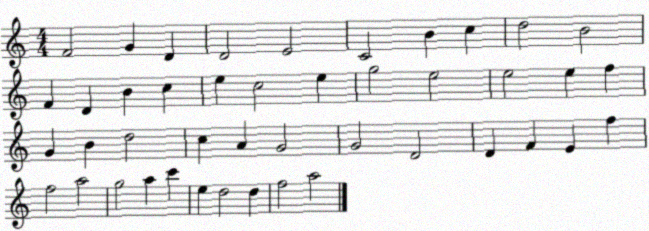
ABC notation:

X:1
T:
M:4/4
L:1/8
K:C
F4 G2 D2 | D4 E4 | C4 B2 c2 | d4 B4 |
F2 D2 B2 c2 | e2 c4 e2 | g4 e4 | e4 e2 f2 |
G2 B2 d4 | c2 A2 G4 | G4 D4 | D2 F2 E2 f2 |
f4 a4 | g4 a2 c'2 | e2 d4 d2 | f4 a4 |]